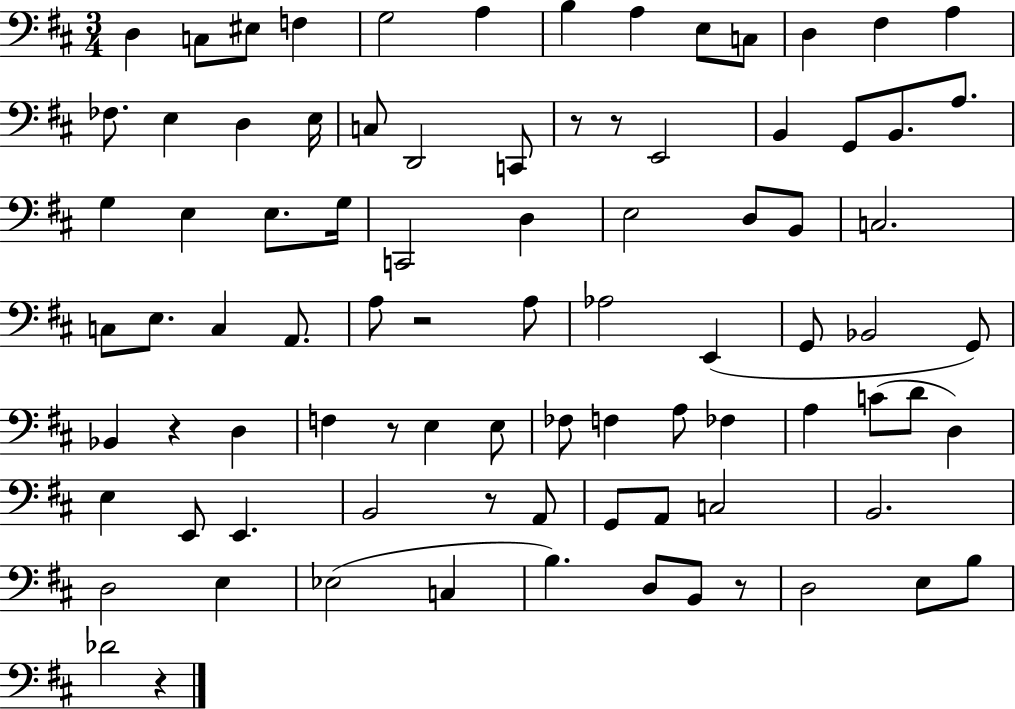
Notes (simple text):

D3/q C3/e E#3/e F3/q G3/h A3/q B3/q A3/q E3/e C3/e D3/q F#3/q A3/q Fb3/e. E3/q D3/q E3/s C3/e D2/h C2/e R/e R/e E2/h B2/q G2/e B2/e. A3/e. G3/q E3/q E3/e. G3/s C2/h D3/q E3/h D3/e B2/e C3/h. C3/e E3/e. C3/q A2/e. A3/e R/h A3/e Ab3/h E2/q G2/e Bb2/h G2/e Bb2/q R/q D3/q F3/q R/e E3/q E3/e Fb3/e F3/q A3/e Fb3/q A3/q C4/e D4/e D3/q E3/q E2/e E2/q. B2/h R/e A2/e G2/e A2/e C3/h B2/h. D3/h E3/q Eb3/h C3/q B3/q. D3/e B2/e R/e D3/h E3/e B3/e Db4/h R/q